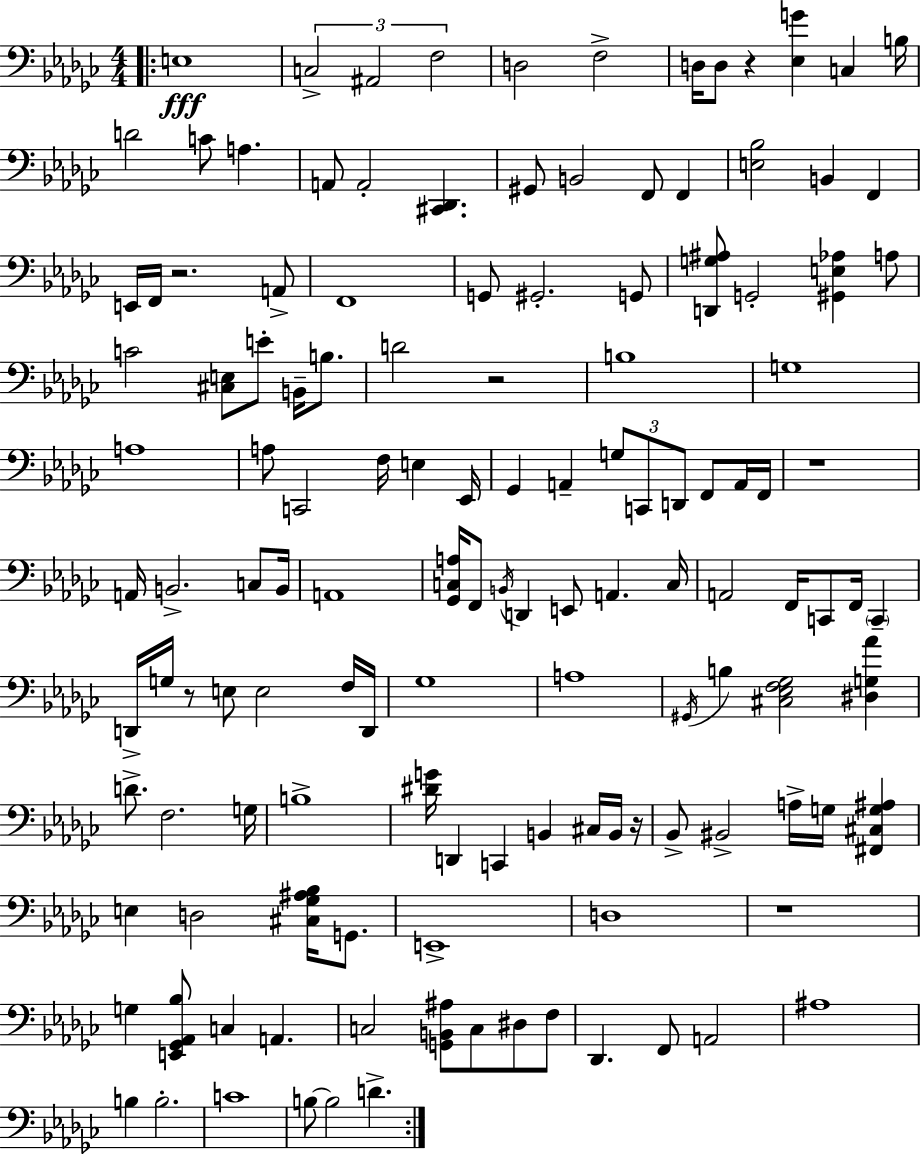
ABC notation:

X:1
T:
M:4/4
L:1/8
K:Ebm clef=bass
|: !fff!=E,8 | (3!accent!=C,4 ^A,,4 F,4 | =D,4 !accent!F,4 | =D,/2 =D, z2 [E,=G]2 =C,2 =B,/2 |
=D4 =C =A,3 | =A,, .=A,,4 [^C,,D,,]3 | ^G,, =B,,4 F,, F,,2 | [=E,B,]4 =B,,2 F,,2 |
=E,,/2 F,,/2 z6 !accent!=A,, | F,,8 | =G,, .^G,,6 =G,, | [=D,,=G,^A,] .=G,,4 [^G,,=E,_A,]2 =A, |
=C4 [^C,=E,] .=E !tenuto!=B,,/2 =B,3/2 | =D4 z4 | =B,8 | =G,8 |
=A,8 | =A, =C,,4 F,/2 =E,2 _E,,/2 | G,,2 !tenuto!=A,,2 (3=G, =C,, =D,, F,, =A,,/2 F,,/2 | z8 |
=A,,/2 !accent!=B,,6 =C, =B,,/2 | =A,,8 | [G,,=C,=A,]/2 F,, {/=B,,/2} =D,,2 =E,, =A,,3 =C,/2 | =A,,4 F,,/2 =C,, F,,/2 !tenuto!=C,,2 |
!accent!=D,,/2 =G,/2 z =E, =E,4 F,/2 =D,,/2 | G,8 | =A,8 | {/^G,,/2} =B,2 [^C,E,F,_G,]4 [^D,=G,A]2 |
!accent!=D3/2 F,6 =G,/2 | !accent!=B,8 | [^D=G]/2 =D,,2 =C,,2 =B,,2 ^C,/2 =B,,/2 z/2 | !accent!B,, !accent!^B,,4 !accent!=A,/2 =G,/2 [^F,,^C,=G,^A,]2 |
=E,2 =D,4 [^C,G,^A,B,]/2 =G,,3/2 | !accent!=E,,8 | =D,8 | z8 |
=G,2 [=E,,_G,,A,,B,] =C,2 =A,,3 | =C,4 [=G,,=B,,^A,] =C, ^D, F, | D,,3 F,, =A,,4 | ^A,8 |
=B,2 .=B,6 | =C8 | =B,- =B,4 !accent!=D3 :|